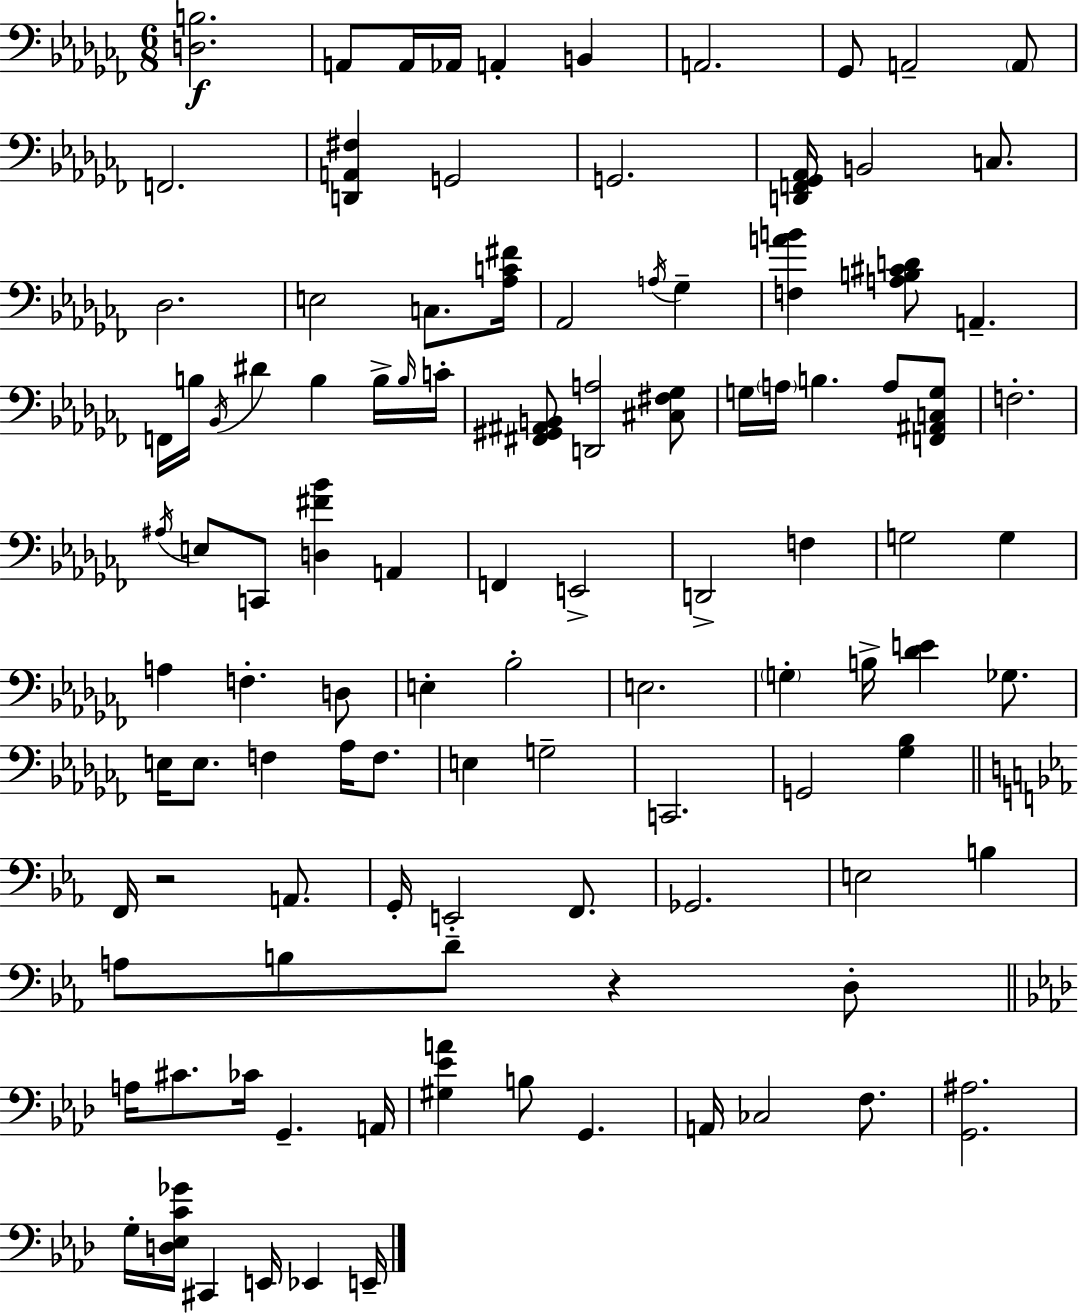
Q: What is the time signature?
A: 6/8